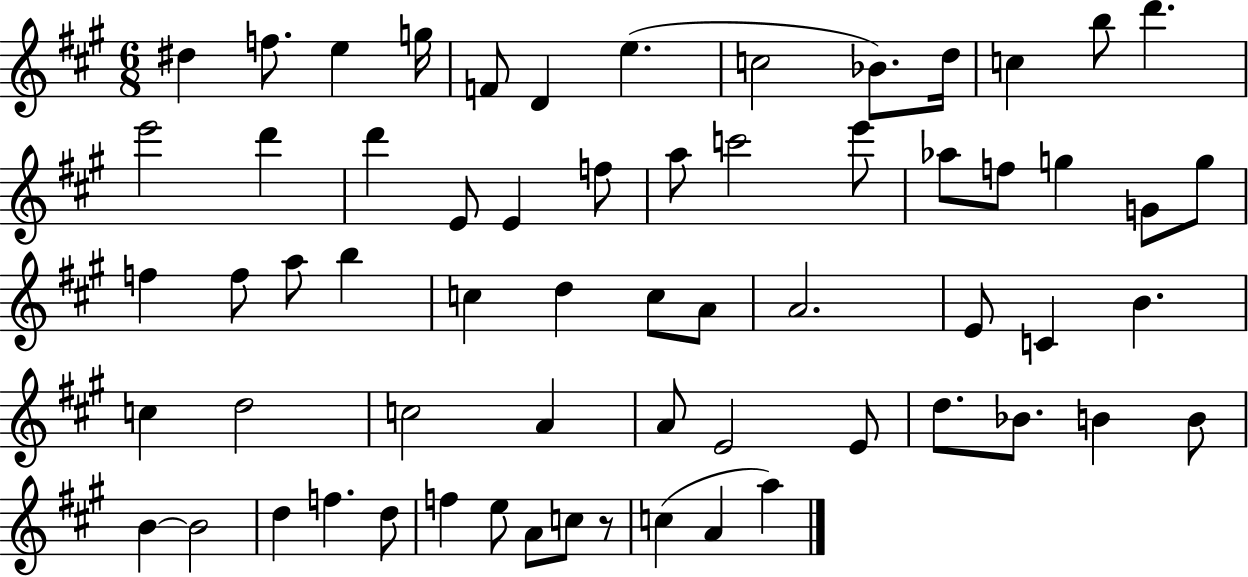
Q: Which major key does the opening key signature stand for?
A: A major